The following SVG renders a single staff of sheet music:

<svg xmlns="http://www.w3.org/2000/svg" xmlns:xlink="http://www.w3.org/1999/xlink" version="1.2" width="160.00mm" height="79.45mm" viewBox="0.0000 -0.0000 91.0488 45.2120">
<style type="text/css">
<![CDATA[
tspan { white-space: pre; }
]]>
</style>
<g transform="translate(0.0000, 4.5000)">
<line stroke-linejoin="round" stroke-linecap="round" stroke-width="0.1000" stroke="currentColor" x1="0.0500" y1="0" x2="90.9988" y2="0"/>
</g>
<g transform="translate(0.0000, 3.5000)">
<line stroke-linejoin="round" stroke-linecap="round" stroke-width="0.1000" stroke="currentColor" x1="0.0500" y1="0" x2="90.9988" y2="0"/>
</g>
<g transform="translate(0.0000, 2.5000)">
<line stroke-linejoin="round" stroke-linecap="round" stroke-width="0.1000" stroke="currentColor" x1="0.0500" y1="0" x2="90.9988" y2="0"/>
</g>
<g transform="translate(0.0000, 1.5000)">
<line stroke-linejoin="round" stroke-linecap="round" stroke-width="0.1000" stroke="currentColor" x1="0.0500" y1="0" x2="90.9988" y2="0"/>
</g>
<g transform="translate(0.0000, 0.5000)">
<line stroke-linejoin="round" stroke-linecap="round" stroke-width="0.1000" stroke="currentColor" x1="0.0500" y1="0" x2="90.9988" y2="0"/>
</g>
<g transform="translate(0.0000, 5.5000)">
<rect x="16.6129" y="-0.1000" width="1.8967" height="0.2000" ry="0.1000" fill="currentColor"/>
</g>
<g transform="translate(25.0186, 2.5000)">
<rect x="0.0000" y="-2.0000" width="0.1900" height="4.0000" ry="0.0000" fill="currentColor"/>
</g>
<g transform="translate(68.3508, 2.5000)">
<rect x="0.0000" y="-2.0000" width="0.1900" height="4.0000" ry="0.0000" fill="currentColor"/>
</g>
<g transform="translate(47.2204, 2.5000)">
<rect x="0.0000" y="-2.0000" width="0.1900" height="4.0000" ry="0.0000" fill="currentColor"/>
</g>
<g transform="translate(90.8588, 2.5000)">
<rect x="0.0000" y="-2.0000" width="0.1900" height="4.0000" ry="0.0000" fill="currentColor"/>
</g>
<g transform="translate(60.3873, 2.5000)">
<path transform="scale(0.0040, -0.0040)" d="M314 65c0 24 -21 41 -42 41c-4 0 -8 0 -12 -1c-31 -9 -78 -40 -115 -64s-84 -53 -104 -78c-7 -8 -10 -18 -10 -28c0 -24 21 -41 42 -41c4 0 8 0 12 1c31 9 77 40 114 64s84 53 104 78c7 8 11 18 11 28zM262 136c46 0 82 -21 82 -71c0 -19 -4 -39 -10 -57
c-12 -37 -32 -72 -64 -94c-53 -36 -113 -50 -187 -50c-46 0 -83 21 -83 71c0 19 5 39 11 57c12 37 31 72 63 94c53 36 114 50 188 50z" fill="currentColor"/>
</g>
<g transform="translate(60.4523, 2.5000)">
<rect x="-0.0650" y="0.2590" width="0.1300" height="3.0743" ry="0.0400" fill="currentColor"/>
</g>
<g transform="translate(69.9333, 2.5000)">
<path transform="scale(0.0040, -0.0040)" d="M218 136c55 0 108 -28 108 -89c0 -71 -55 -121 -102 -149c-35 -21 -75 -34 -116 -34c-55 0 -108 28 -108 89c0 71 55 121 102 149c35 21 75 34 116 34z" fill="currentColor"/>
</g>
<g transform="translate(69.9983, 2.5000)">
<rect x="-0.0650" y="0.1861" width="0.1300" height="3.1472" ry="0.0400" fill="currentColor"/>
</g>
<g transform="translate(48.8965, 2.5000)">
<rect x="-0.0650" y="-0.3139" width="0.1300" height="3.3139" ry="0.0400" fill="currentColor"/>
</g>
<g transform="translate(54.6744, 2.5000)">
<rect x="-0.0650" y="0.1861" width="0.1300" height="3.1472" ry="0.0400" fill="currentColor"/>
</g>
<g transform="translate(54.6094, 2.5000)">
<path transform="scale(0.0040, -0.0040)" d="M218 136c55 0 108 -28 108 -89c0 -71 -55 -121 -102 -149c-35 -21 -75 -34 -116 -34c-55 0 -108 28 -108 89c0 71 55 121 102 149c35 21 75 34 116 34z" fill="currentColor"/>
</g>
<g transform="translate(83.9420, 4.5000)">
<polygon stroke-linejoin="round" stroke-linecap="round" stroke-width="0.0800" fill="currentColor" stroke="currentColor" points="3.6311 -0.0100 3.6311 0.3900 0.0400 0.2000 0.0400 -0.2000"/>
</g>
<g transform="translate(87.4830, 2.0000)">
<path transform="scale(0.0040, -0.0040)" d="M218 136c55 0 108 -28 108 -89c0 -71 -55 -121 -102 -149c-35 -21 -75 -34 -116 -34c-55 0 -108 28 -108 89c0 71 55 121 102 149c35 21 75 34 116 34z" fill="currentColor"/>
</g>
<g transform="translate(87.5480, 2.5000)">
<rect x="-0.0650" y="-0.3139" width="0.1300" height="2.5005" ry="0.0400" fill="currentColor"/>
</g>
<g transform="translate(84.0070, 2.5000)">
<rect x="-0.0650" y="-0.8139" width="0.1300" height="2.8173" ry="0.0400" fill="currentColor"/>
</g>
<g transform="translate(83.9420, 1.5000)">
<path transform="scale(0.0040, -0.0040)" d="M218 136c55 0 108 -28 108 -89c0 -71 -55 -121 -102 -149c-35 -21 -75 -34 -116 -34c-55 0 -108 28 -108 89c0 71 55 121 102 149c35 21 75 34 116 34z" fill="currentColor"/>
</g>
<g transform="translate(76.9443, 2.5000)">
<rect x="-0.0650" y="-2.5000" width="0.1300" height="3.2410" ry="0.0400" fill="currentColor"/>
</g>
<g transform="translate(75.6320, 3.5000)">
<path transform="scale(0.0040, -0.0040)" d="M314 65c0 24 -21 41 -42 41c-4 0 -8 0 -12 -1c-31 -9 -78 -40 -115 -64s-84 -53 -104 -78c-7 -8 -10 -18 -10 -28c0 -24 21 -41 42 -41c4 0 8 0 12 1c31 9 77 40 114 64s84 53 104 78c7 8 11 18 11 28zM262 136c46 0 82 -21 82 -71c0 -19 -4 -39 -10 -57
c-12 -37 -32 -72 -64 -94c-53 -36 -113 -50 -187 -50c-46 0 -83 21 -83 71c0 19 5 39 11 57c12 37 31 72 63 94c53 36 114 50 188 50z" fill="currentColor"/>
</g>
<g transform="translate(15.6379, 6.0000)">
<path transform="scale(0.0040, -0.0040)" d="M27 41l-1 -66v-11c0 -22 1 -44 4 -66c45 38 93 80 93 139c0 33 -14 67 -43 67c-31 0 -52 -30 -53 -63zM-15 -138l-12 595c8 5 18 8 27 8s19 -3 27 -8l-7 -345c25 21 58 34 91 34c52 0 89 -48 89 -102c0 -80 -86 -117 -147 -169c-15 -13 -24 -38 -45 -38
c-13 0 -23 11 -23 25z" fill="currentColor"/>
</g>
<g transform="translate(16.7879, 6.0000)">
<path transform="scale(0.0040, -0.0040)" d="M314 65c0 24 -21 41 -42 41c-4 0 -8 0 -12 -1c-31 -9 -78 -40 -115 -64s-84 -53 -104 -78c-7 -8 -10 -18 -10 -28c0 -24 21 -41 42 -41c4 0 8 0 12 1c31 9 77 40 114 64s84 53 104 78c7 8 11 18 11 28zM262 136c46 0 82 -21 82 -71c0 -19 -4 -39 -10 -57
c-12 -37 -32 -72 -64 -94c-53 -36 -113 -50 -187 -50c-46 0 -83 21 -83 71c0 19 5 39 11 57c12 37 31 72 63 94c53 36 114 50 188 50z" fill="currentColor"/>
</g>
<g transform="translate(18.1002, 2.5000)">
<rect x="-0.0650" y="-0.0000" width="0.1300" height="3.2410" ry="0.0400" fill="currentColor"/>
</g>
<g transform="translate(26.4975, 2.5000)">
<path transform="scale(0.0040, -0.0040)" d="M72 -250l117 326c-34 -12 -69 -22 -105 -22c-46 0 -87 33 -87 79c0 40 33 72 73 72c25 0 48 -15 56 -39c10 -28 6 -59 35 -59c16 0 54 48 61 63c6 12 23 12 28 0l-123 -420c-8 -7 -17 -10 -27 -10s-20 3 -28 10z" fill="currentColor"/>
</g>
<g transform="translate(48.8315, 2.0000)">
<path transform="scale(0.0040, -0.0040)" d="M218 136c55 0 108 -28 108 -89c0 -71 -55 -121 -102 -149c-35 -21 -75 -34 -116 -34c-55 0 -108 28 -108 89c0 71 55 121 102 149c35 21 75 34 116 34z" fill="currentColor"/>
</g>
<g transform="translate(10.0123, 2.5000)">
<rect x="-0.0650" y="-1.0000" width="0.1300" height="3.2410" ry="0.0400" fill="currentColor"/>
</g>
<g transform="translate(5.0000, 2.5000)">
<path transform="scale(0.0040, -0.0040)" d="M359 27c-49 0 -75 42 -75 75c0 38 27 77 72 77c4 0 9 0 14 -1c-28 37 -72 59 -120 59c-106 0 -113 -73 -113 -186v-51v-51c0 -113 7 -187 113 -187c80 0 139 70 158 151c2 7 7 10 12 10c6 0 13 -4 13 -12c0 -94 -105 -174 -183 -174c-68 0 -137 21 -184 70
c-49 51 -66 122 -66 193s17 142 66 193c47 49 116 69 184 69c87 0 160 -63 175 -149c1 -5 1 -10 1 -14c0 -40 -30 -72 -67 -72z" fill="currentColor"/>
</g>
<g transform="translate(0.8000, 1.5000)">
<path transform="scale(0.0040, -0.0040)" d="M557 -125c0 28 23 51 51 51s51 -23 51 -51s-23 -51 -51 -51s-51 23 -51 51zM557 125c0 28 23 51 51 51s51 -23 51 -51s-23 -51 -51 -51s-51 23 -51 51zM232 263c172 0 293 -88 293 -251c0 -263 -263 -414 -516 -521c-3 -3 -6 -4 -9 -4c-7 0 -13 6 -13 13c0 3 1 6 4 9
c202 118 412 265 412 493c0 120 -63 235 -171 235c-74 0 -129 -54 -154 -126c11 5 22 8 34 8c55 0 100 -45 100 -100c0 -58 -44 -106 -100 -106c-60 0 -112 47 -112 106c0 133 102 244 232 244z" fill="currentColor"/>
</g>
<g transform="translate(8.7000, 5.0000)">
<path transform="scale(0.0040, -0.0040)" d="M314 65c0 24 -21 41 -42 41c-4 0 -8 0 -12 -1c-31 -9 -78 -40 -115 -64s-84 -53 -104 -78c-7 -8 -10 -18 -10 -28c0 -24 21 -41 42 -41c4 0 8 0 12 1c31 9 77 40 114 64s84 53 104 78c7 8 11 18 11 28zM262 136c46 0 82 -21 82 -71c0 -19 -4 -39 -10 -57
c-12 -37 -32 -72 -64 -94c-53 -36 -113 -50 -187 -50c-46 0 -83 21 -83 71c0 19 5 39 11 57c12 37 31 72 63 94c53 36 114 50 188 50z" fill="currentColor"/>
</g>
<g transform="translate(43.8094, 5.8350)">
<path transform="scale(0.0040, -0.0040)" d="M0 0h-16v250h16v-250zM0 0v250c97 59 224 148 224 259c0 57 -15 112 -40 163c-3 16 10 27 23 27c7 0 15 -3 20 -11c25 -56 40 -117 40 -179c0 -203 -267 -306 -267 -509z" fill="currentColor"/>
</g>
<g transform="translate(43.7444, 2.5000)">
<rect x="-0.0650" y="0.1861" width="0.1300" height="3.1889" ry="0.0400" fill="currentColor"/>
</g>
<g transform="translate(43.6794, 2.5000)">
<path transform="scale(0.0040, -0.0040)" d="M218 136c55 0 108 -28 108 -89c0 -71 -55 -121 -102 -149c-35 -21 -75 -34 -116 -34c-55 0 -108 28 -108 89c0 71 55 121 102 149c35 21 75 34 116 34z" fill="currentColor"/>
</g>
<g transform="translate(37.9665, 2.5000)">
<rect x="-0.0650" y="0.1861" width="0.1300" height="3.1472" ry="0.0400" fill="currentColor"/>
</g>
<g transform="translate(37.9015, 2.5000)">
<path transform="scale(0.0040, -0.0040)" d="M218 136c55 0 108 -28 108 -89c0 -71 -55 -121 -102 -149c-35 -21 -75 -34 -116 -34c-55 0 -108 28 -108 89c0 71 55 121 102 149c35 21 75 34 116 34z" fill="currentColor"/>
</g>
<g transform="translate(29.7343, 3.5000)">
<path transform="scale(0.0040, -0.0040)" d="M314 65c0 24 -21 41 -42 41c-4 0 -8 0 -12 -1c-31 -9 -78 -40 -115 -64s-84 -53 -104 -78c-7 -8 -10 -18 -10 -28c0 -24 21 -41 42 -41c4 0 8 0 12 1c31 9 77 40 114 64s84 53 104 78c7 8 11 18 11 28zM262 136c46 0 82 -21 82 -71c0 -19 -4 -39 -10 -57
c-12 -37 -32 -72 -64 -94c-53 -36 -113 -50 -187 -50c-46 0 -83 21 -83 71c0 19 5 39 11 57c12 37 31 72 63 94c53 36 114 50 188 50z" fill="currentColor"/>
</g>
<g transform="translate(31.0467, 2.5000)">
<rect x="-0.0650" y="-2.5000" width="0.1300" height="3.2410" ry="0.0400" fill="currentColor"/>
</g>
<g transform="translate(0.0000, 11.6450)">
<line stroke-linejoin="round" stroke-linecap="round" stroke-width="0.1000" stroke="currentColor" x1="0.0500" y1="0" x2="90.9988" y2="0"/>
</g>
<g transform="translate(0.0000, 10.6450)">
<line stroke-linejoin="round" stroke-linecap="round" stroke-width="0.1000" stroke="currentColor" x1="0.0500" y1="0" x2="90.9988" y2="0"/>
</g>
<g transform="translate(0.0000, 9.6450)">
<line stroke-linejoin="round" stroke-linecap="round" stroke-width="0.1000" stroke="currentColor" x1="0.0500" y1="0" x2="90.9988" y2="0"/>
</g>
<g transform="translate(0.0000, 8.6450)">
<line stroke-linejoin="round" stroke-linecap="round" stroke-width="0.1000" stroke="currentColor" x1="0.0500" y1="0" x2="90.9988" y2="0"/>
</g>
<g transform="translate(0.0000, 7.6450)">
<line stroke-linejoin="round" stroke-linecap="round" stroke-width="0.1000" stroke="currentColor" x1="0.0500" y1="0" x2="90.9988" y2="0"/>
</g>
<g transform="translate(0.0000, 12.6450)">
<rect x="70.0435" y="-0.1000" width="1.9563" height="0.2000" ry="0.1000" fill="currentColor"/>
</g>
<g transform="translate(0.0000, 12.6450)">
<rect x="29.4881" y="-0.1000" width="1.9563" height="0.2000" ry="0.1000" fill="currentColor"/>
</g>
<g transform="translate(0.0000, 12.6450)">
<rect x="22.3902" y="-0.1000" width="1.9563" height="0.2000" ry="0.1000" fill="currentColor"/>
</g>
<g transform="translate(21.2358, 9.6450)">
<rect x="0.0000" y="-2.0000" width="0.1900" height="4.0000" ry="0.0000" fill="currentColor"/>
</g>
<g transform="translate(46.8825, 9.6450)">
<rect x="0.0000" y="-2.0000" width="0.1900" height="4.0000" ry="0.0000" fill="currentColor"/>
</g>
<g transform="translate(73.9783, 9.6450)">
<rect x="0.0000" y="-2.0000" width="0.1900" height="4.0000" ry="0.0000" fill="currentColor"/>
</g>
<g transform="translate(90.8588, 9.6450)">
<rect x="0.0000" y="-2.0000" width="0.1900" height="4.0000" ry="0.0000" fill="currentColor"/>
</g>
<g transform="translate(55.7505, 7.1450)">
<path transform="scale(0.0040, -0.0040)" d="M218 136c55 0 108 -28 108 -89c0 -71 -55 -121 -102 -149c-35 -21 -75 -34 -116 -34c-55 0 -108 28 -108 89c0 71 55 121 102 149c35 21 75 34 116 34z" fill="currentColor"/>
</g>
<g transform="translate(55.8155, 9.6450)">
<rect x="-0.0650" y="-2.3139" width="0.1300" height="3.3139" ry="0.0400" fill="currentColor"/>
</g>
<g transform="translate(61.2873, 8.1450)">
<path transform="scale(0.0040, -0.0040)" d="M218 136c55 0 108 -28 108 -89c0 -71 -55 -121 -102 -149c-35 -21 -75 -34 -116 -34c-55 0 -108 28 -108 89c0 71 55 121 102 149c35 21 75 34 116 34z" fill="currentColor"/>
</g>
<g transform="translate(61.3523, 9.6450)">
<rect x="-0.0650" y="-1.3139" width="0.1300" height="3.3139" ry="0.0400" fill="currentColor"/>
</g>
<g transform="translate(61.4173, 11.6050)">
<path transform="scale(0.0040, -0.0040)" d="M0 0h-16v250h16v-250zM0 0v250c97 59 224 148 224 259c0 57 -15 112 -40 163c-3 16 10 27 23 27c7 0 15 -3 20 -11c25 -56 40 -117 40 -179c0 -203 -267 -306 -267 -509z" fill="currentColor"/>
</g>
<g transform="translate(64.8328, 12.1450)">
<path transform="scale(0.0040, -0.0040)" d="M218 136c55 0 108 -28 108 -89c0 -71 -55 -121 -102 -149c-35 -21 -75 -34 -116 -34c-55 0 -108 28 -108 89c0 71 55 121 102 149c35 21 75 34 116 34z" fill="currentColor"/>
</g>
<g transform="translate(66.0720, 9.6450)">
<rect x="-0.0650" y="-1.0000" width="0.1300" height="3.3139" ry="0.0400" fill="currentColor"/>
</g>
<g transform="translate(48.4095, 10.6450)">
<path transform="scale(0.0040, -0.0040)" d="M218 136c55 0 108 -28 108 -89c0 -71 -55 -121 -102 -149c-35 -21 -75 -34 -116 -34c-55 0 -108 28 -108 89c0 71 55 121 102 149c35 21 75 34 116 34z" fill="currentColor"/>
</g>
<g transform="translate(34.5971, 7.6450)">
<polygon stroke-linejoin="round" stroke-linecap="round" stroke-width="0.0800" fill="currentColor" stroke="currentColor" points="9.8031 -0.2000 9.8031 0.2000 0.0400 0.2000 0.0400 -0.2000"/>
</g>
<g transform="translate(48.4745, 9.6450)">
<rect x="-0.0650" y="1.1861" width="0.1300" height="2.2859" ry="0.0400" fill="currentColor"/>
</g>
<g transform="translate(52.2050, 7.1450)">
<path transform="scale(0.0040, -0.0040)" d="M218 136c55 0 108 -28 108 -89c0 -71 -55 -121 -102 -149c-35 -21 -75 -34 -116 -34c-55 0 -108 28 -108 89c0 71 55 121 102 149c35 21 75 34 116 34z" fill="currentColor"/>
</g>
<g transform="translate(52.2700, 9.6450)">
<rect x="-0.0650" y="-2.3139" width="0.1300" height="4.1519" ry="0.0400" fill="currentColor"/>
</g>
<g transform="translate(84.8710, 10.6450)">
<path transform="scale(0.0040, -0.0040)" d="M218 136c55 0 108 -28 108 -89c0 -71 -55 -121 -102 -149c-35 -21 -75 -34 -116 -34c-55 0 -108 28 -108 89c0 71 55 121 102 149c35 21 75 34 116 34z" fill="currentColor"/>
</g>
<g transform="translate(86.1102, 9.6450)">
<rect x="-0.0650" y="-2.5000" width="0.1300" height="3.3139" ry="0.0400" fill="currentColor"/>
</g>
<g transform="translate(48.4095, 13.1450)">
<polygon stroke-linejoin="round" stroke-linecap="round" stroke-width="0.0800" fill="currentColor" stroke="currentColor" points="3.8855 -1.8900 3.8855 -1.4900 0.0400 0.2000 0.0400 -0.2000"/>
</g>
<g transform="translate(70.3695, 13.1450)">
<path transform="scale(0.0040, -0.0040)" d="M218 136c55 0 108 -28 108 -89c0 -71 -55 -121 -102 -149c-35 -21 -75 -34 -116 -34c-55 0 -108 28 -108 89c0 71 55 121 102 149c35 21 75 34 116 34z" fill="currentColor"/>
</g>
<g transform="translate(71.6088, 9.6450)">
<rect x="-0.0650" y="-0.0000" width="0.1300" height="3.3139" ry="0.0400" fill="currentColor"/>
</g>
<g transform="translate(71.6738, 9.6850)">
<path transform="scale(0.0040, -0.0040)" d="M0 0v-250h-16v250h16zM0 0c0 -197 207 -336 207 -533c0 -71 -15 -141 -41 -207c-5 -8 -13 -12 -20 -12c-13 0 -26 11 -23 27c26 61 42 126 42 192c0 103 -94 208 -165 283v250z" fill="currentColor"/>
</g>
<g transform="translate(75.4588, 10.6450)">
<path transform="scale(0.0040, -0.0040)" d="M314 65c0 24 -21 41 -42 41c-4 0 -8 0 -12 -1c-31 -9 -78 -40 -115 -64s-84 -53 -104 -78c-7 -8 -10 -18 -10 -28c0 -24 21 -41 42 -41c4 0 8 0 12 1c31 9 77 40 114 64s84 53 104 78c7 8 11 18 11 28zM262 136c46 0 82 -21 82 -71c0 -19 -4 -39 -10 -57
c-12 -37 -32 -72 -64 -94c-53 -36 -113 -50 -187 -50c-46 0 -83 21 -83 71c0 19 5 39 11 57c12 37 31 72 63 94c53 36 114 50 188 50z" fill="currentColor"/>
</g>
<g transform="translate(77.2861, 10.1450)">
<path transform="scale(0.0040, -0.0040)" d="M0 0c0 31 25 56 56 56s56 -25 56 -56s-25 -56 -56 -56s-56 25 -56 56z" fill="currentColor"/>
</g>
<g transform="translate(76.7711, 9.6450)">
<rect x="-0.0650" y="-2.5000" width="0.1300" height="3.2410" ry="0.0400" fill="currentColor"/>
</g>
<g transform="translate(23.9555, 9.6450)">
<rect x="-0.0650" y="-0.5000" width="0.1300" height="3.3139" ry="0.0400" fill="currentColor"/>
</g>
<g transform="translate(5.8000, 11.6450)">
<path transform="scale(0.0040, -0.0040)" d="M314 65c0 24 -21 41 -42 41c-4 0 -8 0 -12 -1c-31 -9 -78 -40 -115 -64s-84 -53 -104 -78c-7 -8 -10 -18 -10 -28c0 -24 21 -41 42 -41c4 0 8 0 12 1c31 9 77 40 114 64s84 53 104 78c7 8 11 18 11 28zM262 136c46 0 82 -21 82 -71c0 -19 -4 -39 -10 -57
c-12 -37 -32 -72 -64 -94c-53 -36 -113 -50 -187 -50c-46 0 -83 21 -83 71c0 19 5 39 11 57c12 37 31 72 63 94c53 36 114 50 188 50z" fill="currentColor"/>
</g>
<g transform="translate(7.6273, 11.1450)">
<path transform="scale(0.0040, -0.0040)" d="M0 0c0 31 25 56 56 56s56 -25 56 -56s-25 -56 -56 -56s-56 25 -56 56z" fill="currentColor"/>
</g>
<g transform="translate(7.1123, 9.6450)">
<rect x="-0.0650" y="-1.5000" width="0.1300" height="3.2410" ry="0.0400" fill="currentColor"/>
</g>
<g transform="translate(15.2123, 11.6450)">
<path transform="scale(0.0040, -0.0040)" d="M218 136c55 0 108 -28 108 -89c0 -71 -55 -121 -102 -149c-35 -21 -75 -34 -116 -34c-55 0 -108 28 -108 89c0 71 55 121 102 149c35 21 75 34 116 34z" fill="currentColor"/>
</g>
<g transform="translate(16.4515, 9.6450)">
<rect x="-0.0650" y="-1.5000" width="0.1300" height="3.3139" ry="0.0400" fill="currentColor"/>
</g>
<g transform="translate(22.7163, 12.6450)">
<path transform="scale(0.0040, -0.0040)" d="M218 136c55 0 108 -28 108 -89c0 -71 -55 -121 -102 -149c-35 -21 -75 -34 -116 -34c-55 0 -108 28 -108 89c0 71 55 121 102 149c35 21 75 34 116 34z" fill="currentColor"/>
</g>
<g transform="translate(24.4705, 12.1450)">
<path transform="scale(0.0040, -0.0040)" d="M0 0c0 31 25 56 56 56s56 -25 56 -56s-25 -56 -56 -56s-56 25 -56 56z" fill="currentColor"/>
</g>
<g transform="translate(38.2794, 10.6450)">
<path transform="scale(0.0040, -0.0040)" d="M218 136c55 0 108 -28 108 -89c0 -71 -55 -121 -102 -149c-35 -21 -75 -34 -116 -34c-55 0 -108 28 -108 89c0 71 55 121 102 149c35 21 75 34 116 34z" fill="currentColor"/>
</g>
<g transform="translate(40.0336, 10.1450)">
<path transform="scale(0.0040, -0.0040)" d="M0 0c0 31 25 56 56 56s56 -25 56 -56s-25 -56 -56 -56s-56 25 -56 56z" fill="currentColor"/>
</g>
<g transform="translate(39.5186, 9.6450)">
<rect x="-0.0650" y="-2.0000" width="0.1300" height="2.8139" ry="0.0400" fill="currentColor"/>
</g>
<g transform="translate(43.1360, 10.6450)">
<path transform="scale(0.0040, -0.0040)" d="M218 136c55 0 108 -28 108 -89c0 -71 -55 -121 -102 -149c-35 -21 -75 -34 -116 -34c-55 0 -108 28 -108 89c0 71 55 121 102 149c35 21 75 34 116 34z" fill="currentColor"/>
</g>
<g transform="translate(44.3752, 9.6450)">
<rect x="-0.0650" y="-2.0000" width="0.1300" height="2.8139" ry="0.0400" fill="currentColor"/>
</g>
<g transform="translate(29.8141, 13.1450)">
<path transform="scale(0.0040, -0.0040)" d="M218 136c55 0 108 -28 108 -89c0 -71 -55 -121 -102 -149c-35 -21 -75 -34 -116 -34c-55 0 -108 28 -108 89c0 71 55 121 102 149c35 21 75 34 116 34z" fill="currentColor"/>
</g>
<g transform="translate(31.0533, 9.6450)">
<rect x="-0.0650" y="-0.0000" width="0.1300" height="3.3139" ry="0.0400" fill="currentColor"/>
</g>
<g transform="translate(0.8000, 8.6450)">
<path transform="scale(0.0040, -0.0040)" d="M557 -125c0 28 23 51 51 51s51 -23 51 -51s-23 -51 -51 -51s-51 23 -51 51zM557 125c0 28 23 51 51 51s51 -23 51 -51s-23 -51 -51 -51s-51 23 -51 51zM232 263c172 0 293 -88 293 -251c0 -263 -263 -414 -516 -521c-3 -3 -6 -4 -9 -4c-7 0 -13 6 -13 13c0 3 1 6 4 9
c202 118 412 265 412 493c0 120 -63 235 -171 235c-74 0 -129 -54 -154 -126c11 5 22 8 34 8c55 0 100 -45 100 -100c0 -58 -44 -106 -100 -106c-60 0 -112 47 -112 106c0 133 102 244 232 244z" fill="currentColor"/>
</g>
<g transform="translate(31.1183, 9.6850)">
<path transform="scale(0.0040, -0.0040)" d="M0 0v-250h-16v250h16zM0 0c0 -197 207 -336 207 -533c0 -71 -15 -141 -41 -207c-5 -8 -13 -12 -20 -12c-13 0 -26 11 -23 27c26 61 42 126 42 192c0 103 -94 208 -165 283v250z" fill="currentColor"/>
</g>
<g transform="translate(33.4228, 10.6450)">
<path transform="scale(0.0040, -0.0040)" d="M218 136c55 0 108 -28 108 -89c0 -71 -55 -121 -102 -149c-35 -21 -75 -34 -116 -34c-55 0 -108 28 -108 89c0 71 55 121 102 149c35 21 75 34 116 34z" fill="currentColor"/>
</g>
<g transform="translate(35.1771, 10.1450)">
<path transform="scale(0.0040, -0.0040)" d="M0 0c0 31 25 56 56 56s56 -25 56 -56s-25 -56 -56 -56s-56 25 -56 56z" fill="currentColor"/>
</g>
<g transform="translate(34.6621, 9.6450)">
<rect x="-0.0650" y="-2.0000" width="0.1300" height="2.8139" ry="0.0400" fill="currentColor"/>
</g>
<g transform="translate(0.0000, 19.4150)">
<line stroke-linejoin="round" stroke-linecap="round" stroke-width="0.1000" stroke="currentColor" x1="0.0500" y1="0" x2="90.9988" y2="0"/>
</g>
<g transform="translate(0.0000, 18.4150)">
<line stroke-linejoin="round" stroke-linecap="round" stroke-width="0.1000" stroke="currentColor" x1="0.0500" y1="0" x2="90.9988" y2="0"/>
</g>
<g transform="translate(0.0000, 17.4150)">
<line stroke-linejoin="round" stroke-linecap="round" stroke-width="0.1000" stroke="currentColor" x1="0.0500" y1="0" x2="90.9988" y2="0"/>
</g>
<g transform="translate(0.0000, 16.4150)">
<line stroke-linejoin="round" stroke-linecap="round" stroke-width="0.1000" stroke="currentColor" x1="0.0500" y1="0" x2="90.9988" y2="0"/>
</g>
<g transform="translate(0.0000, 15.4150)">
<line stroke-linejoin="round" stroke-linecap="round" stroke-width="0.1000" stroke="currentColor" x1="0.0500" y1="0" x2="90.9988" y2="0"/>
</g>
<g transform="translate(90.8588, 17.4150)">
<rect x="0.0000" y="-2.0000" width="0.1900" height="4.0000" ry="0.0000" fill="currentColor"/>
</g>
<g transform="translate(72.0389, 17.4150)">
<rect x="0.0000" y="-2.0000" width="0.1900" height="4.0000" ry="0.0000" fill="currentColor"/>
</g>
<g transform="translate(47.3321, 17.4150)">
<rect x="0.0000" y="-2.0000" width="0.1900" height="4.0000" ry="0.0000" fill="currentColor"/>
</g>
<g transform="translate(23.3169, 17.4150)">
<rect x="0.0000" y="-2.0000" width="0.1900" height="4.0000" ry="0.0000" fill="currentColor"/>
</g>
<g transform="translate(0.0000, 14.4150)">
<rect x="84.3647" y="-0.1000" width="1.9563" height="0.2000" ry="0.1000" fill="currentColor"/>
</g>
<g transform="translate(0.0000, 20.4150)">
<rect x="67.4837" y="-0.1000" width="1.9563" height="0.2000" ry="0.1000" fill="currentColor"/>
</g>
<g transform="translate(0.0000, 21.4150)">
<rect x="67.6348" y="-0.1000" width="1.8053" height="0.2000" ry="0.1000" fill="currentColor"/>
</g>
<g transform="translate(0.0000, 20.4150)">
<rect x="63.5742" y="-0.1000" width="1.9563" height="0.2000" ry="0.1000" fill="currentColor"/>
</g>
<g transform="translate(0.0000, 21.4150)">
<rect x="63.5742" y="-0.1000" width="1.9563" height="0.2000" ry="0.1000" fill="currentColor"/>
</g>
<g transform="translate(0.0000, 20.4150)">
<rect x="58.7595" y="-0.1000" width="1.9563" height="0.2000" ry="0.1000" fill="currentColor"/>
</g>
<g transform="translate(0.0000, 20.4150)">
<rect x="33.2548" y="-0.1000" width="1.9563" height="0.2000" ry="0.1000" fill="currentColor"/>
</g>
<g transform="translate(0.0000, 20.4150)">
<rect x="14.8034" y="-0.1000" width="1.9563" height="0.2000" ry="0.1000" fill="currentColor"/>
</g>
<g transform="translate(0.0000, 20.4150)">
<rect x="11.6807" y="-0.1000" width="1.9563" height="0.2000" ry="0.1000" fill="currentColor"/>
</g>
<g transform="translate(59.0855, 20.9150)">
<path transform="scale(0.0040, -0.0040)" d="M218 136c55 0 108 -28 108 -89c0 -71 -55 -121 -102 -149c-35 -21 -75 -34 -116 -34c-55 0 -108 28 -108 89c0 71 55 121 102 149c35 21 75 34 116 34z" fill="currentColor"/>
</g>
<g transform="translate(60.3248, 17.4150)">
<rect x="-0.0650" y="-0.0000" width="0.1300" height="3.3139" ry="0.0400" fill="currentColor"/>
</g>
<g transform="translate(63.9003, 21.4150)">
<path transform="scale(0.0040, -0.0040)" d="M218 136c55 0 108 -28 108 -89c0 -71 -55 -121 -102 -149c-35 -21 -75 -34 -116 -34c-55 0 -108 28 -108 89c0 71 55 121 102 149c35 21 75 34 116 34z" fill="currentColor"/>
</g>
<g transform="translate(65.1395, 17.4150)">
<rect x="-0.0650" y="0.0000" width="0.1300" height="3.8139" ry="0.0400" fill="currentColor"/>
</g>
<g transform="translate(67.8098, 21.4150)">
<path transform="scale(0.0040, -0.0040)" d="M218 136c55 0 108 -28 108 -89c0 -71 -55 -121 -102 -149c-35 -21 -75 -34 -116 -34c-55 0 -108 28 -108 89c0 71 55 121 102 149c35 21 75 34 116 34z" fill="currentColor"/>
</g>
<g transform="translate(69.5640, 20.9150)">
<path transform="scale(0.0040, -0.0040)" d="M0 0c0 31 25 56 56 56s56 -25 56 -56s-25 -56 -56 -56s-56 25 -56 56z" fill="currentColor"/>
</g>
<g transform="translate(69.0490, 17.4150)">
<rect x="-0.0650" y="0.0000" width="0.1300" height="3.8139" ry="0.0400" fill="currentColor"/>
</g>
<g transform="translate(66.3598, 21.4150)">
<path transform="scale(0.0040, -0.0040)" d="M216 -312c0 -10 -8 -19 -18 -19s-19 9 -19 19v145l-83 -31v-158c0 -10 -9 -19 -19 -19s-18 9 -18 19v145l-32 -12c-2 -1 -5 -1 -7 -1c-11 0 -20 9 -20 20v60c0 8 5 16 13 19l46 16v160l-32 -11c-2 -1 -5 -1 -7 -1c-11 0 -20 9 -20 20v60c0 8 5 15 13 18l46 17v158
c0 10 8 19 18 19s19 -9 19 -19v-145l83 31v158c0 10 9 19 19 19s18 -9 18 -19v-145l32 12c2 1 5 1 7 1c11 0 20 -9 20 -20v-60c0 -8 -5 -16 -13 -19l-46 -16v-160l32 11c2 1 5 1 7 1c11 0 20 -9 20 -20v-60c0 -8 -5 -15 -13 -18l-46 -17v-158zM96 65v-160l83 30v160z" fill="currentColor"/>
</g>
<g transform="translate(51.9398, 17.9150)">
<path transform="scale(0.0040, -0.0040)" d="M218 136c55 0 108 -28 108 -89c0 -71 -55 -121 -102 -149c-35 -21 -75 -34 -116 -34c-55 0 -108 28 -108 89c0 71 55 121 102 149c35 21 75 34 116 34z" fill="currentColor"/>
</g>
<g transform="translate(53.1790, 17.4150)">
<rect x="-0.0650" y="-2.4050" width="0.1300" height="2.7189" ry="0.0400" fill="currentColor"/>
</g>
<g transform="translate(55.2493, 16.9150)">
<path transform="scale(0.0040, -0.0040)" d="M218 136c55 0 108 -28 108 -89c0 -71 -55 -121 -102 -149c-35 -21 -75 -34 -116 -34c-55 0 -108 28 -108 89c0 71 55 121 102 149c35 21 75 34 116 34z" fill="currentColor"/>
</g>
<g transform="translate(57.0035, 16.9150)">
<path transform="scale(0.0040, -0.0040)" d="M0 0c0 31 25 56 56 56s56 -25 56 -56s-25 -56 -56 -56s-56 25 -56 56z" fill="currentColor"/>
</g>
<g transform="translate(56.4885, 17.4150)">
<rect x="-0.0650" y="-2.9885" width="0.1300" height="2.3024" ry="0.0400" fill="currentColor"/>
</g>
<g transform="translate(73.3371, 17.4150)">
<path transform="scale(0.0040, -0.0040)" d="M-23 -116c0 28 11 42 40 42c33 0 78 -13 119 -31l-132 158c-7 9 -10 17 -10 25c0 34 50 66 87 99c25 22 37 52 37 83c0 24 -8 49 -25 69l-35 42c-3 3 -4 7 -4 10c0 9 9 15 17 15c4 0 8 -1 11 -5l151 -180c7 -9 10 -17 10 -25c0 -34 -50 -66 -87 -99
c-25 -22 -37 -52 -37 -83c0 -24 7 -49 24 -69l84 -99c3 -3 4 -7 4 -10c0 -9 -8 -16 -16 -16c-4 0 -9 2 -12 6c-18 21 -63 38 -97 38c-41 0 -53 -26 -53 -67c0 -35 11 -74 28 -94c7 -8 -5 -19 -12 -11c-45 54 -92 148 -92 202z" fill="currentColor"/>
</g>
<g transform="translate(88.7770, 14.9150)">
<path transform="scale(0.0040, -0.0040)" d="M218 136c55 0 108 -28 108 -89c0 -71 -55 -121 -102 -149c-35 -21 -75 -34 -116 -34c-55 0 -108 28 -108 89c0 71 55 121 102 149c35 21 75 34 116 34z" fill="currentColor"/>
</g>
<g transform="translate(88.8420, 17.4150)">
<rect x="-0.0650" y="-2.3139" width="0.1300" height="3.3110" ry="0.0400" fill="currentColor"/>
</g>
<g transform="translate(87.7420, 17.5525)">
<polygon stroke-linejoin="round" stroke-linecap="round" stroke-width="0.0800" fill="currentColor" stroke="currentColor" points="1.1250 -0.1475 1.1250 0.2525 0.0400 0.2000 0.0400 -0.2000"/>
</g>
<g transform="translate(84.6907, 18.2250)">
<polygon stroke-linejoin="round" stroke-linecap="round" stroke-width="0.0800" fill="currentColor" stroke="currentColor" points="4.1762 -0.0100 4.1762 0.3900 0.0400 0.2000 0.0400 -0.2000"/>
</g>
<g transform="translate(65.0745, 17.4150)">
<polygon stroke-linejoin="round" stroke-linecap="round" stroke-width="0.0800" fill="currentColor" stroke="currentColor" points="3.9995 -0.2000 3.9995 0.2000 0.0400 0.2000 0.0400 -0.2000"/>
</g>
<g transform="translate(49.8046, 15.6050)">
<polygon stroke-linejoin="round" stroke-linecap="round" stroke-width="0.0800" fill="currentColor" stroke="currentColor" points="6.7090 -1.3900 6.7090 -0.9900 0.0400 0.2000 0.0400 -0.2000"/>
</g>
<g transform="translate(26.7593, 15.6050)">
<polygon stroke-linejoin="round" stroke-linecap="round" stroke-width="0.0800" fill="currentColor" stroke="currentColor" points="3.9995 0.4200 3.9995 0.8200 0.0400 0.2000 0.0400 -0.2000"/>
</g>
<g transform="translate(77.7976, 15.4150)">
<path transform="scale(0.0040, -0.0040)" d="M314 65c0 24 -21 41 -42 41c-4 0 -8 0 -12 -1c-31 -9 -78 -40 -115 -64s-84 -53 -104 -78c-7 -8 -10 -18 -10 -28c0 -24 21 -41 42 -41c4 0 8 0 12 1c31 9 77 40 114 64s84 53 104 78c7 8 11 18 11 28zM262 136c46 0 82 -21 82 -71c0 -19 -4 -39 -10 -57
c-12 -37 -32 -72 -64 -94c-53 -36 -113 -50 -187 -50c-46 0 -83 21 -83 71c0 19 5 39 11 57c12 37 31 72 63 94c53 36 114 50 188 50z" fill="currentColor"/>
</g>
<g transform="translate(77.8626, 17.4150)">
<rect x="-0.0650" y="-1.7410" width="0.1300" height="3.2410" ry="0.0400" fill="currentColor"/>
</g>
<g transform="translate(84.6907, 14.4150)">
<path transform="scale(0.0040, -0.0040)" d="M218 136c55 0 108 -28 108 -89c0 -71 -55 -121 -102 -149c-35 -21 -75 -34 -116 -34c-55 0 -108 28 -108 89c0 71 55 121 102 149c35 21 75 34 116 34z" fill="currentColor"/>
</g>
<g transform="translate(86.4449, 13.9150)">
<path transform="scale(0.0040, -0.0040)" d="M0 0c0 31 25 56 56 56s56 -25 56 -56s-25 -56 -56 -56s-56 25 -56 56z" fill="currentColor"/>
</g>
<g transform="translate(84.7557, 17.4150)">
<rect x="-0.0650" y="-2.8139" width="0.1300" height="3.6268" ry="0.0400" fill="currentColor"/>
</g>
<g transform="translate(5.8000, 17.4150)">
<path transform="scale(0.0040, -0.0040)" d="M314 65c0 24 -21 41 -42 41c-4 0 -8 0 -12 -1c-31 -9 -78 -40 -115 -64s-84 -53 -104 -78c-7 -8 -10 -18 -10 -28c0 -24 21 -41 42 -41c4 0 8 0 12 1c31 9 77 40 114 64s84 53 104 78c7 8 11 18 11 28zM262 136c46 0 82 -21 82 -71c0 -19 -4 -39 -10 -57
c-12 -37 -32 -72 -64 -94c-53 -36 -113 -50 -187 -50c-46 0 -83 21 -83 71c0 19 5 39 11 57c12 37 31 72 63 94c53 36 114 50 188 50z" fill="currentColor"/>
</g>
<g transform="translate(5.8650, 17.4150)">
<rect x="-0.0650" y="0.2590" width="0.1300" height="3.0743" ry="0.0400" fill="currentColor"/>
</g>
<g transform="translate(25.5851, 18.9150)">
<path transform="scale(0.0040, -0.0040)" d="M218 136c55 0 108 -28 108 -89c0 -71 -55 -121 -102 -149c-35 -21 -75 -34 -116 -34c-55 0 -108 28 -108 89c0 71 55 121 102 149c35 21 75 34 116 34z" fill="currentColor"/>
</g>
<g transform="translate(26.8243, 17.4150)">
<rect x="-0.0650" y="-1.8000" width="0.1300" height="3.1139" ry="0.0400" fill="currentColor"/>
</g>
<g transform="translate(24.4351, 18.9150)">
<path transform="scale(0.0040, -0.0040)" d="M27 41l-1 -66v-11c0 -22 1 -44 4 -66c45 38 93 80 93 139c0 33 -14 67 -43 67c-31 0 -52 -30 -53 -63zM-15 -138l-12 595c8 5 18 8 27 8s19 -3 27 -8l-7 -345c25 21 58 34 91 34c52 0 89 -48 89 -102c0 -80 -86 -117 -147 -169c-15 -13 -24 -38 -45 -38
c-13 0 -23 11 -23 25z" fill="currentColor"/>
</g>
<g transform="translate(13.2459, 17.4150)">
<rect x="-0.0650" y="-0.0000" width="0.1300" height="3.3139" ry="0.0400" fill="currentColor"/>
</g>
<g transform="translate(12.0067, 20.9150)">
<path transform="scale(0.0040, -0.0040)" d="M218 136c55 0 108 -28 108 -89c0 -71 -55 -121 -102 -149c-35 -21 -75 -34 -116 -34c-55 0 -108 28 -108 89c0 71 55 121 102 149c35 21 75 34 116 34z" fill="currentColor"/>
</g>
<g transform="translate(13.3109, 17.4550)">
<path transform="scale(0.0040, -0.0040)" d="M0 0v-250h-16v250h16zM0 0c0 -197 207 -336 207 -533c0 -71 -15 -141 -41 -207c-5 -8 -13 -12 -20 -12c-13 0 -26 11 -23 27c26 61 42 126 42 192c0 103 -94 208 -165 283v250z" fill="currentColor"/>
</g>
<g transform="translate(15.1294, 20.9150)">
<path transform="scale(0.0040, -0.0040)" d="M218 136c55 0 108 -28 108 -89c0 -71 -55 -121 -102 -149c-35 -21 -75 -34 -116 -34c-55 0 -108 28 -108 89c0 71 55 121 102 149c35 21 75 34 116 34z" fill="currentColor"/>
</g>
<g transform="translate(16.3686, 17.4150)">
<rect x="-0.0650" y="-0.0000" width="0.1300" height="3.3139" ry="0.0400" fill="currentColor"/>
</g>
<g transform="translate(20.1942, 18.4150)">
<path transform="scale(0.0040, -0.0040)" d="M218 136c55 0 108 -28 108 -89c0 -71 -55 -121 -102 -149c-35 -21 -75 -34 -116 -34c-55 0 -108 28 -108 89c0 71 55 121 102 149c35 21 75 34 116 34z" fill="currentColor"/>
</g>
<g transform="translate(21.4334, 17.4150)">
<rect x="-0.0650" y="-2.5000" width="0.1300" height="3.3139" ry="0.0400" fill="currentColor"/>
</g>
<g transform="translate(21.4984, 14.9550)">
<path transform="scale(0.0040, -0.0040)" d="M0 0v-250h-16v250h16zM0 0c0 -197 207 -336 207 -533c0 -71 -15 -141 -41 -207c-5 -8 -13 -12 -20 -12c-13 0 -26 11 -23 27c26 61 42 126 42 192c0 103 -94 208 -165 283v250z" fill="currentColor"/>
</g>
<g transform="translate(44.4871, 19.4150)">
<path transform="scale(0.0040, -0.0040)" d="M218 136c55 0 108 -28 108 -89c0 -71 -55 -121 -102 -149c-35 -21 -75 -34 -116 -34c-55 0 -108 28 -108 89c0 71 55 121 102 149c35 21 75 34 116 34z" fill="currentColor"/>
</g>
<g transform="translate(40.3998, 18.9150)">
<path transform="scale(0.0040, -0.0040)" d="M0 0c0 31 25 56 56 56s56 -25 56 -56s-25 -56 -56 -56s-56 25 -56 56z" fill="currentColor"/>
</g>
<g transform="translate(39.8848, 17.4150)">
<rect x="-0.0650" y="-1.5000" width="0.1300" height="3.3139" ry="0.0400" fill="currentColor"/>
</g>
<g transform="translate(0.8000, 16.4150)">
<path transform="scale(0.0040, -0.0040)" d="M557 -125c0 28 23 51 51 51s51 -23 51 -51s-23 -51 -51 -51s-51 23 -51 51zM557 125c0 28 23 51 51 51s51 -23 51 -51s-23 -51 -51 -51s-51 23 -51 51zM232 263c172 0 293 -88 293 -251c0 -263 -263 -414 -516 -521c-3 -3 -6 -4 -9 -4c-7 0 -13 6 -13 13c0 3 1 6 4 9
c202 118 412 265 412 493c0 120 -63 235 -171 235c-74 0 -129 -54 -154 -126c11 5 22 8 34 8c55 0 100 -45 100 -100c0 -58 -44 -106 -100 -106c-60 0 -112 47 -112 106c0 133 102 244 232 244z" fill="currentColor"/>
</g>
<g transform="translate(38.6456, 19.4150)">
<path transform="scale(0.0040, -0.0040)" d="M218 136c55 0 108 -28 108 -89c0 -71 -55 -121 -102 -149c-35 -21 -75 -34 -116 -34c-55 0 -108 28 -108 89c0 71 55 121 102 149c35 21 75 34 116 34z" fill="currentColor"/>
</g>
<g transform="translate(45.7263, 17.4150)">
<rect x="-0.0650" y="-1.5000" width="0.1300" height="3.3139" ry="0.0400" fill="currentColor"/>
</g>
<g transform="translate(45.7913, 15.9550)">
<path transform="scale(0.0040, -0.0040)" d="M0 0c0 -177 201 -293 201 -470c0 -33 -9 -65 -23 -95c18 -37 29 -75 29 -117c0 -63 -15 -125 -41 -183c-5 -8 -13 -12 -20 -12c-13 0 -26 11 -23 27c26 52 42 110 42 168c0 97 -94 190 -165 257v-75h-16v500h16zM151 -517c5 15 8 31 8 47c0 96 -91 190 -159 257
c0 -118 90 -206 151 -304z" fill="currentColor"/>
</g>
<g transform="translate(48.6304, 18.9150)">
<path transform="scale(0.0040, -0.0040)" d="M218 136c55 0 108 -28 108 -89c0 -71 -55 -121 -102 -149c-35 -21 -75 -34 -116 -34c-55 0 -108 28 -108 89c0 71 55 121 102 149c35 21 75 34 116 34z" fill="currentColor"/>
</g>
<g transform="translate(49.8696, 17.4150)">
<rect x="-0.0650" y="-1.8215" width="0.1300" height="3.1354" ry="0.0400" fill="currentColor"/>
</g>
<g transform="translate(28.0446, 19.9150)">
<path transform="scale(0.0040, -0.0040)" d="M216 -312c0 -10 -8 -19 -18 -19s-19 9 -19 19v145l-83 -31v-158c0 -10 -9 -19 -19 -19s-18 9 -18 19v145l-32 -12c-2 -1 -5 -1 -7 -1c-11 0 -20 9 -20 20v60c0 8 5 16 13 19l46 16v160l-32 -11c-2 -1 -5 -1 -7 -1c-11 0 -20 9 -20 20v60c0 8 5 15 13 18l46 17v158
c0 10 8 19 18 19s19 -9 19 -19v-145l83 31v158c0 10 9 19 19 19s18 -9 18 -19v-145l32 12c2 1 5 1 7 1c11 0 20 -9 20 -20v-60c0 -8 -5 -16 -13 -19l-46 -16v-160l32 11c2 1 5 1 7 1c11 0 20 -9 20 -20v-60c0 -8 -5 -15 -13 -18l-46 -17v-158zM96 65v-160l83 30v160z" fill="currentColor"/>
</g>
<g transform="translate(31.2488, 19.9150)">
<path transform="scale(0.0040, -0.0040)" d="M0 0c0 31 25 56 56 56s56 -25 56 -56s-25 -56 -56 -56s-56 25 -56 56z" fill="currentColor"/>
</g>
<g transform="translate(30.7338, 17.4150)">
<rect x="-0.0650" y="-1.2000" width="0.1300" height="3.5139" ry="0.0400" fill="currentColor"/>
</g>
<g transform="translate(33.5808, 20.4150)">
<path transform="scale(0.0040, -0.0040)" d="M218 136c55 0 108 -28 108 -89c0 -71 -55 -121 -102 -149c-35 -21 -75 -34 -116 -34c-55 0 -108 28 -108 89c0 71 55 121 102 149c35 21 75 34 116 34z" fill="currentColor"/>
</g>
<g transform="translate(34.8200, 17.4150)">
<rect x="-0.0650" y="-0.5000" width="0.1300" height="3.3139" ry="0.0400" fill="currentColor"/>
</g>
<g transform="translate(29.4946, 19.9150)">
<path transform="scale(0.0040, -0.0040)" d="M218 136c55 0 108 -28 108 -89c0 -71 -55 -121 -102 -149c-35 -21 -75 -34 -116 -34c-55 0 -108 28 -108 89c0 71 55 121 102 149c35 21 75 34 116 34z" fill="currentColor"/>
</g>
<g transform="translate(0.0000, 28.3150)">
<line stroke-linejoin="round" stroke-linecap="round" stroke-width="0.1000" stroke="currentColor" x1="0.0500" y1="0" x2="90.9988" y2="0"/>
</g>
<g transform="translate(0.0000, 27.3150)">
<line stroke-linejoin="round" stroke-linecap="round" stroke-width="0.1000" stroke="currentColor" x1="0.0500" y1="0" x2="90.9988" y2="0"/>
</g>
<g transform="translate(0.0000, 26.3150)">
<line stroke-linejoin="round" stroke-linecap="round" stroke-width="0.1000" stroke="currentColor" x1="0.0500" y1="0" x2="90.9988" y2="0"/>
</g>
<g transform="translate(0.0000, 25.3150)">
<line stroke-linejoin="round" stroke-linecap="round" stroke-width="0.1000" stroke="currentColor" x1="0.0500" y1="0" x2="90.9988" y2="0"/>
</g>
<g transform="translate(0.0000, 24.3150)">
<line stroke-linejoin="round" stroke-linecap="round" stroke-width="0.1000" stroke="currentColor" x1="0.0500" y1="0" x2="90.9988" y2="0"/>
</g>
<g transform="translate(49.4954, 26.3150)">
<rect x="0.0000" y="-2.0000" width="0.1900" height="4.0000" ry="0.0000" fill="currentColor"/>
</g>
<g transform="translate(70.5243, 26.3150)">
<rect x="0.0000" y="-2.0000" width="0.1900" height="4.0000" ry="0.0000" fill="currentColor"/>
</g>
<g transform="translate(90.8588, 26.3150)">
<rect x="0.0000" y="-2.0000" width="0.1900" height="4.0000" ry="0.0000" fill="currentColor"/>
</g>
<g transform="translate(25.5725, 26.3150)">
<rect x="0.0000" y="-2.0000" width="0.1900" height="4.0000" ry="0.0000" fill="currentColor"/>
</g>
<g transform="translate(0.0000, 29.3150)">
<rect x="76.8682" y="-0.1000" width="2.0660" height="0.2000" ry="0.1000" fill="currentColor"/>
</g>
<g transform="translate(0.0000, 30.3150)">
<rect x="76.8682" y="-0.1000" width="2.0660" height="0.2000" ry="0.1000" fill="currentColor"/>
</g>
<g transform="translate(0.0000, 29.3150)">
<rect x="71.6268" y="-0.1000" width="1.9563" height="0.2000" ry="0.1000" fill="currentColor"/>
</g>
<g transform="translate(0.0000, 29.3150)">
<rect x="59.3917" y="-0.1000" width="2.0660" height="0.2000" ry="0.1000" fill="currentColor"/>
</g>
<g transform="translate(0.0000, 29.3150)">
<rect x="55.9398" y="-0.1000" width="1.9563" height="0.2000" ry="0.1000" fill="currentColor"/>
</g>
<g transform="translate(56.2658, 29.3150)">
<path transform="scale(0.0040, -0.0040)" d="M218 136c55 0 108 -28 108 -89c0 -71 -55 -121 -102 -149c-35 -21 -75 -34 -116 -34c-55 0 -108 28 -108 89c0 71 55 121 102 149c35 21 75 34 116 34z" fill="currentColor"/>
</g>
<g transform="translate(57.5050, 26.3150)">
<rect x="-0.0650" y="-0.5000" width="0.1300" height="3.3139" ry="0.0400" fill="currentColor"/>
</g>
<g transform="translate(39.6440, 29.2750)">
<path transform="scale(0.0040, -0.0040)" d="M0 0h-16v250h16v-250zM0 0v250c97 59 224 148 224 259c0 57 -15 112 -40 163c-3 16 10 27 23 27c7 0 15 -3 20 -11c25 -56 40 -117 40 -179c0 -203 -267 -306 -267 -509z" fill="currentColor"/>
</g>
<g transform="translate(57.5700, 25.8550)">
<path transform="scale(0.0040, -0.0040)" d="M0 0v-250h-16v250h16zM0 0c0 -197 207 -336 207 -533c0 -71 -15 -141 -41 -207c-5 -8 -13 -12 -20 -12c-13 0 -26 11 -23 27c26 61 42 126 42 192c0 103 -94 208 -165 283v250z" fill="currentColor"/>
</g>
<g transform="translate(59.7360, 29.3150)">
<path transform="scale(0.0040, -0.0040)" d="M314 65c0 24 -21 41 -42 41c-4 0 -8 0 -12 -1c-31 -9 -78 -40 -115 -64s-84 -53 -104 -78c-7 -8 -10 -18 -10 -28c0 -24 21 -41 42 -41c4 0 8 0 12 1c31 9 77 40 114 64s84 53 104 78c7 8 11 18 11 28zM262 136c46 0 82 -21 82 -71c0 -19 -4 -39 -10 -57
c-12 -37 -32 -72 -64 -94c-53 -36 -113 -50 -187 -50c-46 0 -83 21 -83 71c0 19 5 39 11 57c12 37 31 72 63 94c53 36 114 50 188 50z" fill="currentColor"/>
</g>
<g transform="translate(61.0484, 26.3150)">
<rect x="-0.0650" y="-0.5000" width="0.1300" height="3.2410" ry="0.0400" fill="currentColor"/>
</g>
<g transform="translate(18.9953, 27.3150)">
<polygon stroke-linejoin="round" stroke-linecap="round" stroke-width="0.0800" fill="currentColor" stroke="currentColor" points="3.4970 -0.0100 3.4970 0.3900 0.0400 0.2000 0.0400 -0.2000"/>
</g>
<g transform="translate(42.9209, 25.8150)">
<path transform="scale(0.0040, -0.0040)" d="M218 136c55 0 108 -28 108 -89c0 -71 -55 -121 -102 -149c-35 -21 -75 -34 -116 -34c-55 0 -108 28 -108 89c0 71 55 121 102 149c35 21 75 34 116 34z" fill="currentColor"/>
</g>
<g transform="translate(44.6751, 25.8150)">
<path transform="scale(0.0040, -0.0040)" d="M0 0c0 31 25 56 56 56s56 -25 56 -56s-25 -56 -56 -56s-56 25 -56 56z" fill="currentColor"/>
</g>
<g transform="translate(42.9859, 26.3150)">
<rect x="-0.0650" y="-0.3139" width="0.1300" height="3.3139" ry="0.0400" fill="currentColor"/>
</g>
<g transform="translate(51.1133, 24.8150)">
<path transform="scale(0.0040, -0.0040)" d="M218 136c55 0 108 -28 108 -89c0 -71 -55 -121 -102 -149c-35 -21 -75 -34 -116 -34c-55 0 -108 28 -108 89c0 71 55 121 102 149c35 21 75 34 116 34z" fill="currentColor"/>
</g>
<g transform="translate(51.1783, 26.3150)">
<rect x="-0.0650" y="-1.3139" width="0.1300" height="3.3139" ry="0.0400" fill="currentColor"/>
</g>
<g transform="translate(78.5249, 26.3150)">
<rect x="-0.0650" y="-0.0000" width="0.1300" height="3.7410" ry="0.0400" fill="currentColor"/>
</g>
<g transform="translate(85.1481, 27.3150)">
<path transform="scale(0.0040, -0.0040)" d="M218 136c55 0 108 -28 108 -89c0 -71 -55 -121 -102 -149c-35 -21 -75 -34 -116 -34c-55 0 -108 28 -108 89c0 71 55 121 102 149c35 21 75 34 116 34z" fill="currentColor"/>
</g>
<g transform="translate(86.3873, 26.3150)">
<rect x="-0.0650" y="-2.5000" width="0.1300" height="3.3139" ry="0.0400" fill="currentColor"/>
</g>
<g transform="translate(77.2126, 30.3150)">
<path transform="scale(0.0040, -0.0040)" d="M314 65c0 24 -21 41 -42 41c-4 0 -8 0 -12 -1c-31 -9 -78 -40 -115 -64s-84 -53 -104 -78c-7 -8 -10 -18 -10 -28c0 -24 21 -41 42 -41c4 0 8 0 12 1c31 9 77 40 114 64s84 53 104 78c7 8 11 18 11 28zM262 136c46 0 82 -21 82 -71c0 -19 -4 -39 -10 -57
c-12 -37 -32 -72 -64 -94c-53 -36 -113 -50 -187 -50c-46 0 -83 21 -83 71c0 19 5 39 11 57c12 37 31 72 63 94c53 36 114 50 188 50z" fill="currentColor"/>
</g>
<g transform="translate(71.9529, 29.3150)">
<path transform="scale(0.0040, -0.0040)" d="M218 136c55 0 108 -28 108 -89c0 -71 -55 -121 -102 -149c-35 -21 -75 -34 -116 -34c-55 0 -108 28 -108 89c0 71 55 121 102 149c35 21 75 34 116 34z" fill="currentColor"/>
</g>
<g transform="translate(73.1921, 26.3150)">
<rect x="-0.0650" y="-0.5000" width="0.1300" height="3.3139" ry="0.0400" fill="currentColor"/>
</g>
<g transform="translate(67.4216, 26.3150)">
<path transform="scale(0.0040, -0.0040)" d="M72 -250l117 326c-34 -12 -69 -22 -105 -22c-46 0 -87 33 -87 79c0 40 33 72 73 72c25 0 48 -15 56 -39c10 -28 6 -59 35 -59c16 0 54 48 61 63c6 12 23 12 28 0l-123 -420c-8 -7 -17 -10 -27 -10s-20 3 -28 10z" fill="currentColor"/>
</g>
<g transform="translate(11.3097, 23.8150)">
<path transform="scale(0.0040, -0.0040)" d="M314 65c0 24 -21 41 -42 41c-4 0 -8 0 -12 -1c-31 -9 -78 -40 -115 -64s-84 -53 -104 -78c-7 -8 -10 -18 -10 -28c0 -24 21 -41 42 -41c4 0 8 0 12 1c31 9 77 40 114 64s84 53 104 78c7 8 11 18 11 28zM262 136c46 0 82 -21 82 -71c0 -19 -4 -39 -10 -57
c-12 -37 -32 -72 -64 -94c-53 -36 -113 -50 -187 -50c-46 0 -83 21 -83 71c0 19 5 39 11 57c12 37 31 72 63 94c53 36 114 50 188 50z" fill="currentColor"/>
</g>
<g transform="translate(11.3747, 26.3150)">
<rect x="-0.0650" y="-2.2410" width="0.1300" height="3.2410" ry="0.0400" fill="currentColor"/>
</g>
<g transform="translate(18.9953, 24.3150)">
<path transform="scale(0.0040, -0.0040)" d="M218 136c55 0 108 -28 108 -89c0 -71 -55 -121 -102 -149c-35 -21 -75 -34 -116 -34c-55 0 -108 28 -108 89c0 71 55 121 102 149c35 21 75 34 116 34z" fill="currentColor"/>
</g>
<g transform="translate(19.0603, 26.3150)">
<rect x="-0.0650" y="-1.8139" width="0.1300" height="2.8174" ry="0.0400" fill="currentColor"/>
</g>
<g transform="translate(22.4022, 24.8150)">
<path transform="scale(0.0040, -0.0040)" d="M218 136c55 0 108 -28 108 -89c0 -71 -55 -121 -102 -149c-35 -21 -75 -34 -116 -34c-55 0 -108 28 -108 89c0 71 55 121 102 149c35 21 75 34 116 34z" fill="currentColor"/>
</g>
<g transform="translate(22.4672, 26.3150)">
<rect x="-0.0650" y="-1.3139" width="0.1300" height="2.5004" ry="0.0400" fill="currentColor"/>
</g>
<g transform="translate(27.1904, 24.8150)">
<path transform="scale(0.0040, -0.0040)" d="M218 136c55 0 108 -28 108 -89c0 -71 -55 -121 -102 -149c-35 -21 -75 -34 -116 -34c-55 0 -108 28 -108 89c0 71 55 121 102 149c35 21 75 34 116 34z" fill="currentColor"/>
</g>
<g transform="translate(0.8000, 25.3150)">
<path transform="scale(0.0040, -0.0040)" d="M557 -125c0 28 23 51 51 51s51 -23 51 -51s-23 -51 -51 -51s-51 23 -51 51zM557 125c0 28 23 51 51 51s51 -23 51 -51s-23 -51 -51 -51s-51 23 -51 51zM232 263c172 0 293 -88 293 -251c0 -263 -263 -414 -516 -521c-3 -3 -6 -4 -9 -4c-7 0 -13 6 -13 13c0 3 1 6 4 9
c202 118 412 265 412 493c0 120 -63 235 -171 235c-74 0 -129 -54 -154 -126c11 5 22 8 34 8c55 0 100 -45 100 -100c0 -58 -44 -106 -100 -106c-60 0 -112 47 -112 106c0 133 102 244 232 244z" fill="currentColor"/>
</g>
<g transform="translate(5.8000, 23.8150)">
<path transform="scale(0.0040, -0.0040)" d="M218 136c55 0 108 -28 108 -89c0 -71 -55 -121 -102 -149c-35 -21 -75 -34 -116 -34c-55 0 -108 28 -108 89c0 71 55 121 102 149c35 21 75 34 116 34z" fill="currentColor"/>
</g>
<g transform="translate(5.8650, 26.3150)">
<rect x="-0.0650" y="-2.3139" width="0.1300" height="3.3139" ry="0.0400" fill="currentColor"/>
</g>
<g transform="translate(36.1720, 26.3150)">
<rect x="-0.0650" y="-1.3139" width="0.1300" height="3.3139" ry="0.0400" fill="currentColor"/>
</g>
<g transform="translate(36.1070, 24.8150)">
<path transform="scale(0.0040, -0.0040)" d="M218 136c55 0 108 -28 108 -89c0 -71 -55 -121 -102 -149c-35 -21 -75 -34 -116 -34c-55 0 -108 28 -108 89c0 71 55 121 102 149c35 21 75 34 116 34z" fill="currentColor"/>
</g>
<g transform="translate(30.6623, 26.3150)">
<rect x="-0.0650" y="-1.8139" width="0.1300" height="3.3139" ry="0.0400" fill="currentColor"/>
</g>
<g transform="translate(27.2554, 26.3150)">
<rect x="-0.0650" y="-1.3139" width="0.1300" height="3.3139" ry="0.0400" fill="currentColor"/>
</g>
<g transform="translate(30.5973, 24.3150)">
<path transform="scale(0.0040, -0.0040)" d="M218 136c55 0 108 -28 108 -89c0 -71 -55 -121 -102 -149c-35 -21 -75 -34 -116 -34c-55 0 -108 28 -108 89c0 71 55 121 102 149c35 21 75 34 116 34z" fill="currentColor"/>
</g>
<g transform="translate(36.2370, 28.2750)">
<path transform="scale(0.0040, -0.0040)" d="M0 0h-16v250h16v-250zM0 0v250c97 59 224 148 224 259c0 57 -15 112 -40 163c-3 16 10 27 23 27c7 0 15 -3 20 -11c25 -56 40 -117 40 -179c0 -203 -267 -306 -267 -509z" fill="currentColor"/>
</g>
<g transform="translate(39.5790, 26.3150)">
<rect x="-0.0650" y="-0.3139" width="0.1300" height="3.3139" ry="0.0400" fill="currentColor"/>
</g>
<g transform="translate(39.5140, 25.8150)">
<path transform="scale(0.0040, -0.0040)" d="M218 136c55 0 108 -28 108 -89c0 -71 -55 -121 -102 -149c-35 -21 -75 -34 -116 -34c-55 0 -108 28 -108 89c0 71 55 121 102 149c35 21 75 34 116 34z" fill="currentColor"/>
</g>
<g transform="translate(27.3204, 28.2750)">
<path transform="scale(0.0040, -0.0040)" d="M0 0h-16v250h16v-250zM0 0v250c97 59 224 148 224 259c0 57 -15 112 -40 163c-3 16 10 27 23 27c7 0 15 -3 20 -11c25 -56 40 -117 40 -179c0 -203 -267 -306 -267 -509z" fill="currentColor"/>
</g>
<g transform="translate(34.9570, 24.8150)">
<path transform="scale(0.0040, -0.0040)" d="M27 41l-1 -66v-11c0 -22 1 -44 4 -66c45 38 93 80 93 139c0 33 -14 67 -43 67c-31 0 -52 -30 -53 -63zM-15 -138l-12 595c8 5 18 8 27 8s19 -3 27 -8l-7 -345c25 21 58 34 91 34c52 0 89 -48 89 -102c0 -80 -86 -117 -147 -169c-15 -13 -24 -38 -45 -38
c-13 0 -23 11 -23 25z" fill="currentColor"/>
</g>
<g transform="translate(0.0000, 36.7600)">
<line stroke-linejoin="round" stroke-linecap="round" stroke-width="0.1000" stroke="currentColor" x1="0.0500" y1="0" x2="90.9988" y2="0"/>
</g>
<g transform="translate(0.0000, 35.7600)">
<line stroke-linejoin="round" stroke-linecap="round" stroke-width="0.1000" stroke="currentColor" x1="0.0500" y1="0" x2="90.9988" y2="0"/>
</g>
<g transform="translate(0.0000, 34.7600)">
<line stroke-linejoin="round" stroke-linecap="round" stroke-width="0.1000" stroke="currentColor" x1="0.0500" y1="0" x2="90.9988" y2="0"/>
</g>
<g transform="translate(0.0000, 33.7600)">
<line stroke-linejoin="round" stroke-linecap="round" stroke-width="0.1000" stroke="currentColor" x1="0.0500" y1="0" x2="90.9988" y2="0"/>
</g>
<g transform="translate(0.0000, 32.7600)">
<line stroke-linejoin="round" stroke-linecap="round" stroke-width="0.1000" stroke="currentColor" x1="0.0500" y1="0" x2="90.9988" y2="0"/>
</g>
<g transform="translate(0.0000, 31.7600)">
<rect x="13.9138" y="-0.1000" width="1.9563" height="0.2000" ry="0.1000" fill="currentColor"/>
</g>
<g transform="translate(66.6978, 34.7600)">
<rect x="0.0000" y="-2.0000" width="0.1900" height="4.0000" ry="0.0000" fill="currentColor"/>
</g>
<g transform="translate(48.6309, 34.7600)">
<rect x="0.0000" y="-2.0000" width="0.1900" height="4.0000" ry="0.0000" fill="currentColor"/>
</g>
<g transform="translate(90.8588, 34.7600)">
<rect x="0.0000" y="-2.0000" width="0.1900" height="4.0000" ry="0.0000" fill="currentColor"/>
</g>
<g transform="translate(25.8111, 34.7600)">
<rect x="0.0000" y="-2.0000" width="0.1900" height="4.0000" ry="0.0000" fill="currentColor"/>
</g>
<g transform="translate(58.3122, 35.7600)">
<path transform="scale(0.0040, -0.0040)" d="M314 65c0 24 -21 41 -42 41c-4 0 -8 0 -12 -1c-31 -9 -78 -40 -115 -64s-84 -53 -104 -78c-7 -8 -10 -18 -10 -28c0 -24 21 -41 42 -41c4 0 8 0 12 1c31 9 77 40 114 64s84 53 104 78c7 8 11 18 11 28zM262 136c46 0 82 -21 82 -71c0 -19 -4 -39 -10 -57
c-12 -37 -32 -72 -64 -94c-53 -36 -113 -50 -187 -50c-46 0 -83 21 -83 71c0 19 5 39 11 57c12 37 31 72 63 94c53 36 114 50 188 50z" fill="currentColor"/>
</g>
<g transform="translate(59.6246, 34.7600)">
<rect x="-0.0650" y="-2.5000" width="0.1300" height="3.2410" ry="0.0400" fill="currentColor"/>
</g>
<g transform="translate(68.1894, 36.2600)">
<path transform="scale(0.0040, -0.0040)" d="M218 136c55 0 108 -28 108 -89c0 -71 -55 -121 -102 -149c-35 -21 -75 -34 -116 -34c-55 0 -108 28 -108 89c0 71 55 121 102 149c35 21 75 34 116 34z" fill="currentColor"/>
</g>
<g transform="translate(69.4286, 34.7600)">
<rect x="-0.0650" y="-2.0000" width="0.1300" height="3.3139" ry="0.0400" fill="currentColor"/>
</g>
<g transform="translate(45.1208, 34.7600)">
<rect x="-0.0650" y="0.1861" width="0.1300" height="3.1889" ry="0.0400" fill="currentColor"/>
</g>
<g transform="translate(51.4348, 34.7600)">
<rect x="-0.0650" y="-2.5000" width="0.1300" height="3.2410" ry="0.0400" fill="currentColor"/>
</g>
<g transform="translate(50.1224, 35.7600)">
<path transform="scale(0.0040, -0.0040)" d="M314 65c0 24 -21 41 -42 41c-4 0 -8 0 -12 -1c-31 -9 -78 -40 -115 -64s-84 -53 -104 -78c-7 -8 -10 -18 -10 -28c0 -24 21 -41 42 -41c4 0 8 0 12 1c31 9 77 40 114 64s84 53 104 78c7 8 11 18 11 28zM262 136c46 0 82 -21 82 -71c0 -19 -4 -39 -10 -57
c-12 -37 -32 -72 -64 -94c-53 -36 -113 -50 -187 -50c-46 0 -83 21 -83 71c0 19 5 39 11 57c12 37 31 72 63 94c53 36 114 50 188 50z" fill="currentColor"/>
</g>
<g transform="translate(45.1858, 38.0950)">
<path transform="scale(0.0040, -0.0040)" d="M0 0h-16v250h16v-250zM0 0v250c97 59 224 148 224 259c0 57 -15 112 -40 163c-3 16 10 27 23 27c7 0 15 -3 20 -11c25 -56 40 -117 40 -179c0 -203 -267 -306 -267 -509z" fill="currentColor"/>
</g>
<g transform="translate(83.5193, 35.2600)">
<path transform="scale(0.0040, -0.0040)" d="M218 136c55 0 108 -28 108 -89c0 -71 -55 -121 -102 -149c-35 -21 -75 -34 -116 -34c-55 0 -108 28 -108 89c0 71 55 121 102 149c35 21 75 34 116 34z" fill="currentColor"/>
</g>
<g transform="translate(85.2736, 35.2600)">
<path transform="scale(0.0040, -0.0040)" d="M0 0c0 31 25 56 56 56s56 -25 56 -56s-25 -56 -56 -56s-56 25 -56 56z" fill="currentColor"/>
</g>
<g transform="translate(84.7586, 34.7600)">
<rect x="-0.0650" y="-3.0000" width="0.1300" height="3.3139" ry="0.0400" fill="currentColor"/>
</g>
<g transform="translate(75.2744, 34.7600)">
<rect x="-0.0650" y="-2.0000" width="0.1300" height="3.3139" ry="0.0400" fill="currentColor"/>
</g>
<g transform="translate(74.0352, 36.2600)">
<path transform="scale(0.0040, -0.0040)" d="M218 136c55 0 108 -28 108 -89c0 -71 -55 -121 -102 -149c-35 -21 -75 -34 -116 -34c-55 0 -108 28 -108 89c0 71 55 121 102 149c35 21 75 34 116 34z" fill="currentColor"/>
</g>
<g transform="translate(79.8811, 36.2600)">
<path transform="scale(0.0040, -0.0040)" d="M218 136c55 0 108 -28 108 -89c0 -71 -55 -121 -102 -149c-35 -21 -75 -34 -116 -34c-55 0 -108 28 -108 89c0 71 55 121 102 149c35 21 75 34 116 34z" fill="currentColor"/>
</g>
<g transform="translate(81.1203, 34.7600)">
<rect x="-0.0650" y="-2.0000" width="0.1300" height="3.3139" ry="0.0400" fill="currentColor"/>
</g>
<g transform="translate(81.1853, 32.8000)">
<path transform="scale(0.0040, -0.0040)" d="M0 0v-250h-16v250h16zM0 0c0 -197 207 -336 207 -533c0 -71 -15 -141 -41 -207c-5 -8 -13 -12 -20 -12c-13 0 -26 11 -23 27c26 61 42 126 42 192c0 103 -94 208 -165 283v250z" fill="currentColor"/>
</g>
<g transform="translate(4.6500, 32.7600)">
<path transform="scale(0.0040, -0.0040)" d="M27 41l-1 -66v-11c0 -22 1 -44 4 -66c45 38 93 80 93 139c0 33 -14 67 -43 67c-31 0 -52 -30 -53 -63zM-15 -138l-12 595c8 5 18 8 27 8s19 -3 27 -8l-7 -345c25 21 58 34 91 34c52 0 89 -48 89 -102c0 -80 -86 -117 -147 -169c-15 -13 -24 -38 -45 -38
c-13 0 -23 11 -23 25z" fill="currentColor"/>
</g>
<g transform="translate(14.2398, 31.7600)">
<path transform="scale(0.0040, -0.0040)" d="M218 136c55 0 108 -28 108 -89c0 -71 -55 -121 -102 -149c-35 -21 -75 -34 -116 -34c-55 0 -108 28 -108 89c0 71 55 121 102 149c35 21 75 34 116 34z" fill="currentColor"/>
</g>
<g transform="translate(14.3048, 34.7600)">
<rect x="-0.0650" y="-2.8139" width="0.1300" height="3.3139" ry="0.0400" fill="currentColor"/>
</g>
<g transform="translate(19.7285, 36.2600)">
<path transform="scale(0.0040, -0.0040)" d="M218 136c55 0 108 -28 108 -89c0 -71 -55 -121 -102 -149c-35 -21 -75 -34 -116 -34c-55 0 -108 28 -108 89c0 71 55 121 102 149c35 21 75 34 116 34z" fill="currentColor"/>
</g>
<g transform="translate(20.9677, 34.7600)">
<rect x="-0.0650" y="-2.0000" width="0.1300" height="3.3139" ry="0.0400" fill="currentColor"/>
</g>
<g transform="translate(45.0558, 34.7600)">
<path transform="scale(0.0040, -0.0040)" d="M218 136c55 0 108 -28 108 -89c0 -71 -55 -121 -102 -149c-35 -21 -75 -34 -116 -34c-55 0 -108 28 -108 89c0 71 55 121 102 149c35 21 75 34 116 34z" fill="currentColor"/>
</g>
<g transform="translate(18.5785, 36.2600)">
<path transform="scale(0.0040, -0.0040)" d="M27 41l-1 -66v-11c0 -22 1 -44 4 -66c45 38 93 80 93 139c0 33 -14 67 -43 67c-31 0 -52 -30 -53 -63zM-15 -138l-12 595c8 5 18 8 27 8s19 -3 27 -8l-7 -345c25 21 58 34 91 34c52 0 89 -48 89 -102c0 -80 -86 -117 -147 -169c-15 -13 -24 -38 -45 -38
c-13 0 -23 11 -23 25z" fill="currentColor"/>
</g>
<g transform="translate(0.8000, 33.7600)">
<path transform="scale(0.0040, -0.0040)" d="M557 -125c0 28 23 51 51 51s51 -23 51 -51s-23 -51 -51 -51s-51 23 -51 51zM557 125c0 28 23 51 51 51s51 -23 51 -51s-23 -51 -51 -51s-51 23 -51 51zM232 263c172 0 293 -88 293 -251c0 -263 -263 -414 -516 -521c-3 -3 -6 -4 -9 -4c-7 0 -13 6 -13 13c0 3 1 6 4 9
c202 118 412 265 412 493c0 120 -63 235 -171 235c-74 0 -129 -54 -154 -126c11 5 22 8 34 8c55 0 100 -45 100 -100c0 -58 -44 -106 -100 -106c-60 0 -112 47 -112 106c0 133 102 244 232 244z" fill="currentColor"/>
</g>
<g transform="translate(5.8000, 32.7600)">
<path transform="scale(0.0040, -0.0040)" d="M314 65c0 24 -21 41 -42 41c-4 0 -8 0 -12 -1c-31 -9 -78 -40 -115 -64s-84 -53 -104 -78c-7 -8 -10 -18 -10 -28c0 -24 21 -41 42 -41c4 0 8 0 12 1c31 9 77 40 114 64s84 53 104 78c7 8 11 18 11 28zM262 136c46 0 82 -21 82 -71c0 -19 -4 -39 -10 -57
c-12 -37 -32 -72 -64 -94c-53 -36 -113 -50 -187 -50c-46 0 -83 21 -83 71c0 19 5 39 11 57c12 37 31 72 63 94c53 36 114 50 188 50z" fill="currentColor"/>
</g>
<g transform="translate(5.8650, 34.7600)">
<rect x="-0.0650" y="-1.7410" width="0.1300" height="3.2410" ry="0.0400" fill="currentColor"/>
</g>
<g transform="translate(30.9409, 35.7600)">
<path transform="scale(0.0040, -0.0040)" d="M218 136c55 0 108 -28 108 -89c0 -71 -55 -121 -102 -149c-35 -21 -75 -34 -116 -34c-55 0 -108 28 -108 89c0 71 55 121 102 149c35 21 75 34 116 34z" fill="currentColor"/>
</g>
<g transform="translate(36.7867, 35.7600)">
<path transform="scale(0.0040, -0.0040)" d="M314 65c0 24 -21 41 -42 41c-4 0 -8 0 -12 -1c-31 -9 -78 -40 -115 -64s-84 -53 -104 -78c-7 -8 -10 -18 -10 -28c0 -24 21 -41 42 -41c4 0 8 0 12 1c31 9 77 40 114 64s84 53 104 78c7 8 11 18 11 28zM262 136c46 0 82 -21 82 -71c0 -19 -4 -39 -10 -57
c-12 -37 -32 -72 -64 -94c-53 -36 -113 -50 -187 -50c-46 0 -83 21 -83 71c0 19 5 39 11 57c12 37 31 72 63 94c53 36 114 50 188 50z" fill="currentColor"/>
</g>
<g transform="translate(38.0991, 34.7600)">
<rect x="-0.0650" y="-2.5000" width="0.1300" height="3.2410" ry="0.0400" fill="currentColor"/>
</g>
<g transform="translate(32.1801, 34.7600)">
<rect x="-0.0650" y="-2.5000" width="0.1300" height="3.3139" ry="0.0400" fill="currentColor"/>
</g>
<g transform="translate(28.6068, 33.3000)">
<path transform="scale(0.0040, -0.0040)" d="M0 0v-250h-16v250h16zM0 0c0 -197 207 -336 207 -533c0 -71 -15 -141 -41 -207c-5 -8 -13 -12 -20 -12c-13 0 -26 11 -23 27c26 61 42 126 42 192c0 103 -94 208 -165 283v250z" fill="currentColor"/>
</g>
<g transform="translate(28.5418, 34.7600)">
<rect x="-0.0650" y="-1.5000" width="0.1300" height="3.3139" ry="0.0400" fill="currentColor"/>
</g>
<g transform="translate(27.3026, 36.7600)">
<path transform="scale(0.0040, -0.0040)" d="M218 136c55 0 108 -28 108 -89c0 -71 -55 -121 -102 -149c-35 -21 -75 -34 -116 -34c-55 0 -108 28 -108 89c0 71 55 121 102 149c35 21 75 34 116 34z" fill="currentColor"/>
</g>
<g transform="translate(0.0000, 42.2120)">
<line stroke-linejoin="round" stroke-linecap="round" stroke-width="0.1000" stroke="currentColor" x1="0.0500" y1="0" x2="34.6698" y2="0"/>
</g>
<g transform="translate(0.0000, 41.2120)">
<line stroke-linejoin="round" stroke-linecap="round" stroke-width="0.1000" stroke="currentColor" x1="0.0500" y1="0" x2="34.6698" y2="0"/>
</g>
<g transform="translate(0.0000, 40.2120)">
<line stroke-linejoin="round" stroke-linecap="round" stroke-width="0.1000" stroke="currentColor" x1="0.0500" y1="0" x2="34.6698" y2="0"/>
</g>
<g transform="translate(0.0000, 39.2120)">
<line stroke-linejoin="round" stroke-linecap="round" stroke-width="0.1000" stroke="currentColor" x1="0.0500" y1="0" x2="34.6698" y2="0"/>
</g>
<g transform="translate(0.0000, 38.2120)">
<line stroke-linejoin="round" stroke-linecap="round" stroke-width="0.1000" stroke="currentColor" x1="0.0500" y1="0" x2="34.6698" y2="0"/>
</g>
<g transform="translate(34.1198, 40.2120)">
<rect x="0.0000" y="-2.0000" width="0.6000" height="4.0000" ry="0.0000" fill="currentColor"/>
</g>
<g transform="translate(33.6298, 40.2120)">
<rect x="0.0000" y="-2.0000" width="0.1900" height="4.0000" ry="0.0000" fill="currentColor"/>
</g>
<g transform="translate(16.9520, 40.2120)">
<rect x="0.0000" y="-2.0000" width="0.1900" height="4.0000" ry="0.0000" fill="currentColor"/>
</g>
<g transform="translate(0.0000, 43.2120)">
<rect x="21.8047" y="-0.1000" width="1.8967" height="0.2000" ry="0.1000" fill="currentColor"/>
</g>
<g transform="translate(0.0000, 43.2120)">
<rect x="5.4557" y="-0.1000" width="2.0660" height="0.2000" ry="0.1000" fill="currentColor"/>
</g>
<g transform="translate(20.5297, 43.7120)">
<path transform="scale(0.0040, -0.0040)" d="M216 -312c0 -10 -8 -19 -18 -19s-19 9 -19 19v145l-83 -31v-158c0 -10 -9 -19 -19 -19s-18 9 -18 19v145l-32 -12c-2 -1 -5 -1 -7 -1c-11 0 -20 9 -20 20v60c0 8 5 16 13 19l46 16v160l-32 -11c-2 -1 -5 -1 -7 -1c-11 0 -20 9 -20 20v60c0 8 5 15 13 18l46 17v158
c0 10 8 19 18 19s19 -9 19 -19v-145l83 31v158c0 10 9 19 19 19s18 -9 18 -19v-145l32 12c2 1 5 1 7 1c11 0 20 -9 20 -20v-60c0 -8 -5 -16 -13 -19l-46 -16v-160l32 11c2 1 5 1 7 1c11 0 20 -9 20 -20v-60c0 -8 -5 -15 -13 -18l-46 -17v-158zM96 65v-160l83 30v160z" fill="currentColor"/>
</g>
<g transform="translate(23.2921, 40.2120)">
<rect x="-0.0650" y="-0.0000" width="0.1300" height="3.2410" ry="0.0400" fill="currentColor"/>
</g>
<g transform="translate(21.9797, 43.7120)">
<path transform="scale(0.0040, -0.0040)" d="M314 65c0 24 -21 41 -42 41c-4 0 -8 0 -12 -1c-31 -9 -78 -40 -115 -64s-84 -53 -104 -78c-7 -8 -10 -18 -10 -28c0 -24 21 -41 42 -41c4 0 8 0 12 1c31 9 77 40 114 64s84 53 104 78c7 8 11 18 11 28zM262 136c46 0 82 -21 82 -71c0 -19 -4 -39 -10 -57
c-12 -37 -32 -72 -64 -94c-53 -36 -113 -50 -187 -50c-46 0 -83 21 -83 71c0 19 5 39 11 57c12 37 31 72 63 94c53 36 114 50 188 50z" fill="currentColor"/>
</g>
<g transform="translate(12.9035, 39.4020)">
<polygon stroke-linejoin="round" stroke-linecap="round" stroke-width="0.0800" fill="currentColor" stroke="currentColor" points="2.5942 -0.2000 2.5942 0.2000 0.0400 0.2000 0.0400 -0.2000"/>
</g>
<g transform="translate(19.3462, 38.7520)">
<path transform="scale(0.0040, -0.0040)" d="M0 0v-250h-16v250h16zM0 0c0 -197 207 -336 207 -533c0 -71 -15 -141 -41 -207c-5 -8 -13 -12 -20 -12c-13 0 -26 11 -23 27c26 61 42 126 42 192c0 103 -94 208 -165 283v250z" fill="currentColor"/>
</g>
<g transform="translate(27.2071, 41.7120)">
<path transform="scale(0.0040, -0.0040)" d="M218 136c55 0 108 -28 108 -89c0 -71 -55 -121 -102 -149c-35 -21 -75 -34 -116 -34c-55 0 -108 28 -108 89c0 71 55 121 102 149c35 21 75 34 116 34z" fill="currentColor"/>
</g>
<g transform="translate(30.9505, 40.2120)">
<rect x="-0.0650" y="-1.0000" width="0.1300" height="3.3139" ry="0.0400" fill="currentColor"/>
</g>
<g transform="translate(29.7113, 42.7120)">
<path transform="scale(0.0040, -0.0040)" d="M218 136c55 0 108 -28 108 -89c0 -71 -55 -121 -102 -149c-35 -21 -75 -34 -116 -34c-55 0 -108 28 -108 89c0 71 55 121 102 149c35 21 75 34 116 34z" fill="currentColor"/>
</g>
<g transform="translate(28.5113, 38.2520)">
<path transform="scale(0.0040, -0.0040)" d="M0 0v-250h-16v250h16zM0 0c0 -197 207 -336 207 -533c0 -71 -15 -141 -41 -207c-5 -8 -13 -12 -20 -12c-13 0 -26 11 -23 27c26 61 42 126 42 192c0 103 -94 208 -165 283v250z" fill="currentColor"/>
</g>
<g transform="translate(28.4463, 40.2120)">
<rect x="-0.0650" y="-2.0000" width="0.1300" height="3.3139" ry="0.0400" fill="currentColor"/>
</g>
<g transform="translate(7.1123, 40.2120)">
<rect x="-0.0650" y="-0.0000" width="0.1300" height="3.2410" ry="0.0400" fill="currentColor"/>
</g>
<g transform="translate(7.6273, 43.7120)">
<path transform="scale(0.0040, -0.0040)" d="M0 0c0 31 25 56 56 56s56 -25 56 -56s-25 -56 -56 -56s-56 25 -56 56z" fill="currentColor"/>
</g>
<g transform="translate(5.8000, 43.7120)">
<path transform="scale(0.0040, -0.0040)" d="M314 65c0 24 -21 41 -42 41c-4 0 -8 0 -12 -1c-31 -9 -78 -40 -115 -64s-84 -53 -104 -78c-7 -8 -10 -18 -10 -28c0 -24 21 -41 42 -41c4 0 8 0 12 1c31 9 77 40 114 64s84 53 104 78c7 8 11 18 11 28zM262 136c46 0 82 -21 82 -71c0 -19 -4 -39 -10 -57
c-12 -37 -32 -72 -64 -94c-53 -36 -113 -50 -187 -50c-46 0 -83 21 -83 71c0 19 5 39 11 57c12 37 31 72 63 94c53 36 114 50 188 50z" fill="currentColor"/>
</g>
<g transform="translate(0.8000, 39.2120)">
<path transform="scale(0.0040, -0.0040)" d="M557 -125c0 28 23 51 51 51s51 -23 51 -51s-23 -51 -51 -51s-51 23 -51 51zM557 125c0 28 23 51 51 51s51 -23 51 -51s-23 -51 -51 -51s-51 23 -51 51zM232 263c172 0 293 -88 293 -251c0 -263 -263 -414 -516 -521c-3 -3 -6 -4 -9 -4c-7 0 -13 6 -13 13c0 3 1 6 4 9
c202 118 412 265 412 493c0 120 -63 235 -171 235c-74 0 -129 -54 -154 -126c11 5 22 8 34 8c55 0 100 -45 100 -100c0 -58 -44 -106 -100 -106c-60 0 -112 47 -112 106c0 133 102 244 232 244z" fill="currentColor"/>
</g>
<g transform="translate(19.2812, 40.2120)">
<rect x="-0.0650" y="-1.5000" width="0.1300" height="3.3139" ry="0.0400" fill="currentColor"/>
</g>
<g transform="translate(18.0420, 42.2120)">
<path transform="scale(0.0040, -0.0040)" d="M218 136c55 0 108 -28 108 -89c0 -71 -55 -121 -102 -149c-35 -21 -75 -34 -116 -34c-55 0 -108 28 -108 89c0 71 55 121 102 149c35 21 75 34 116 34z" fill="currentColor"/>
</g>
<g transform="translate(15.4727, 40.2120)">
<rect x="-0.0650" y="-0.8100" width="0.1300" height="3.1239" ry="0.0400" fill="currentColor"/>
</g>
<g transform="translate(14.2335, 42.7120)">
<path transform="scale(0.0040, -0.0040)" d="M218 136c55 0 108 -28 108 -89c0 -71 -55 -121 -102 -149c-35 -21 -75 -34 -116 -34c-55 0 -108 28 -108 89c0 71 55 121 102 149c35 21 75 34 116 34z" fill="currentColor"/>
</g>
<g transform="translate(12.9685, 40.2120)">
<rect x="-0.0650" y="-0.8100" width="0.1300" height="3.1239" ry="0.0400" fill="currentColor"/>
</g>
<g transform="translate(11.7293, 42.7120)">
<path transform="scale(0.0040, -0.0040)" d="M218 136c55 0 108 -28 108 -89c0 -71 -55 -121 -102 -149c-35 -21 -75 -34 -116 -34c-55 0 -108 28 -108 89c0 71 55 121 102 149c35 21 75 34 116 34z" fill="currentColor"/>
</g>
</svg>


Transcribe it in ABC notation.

X:1
T:
M:C
L:1/8
K:C clef=bass
F,,4 _D,,4 | z B,,4 D,2 D, | E,2 D,2 D,4 | D,2 B,,4 F, E, |
G,,6 G,,2 | E,,3 D,, B,,3/2 B,,3/2 B,, | B,, B, B,2 G, F,,2 D,, | B,,6 B,,2 |
D,4 D,, D,,2 B,, | _A,, ^F,,3/2 E,,2 G,,3 G,,/2 | A,, C, E,3/2 D,,2 C,, ^C,,3/2 | z2 A,4 C3/2 B,/2 |
B,2 B,4 A, G, | G, A,2 _G, E, E,3 | G,2 E,, E,,4 z | E,,2 C,,4 B,,2 |
_A,4 C2 _A,,2 | G,, B,,2 B,,4 D, | B,,4 B,,4 | A,,2 A,,2 A,, C,3 |
D,,6 F,, F,, | G,, ^D,,4 A,, F,,2 |]